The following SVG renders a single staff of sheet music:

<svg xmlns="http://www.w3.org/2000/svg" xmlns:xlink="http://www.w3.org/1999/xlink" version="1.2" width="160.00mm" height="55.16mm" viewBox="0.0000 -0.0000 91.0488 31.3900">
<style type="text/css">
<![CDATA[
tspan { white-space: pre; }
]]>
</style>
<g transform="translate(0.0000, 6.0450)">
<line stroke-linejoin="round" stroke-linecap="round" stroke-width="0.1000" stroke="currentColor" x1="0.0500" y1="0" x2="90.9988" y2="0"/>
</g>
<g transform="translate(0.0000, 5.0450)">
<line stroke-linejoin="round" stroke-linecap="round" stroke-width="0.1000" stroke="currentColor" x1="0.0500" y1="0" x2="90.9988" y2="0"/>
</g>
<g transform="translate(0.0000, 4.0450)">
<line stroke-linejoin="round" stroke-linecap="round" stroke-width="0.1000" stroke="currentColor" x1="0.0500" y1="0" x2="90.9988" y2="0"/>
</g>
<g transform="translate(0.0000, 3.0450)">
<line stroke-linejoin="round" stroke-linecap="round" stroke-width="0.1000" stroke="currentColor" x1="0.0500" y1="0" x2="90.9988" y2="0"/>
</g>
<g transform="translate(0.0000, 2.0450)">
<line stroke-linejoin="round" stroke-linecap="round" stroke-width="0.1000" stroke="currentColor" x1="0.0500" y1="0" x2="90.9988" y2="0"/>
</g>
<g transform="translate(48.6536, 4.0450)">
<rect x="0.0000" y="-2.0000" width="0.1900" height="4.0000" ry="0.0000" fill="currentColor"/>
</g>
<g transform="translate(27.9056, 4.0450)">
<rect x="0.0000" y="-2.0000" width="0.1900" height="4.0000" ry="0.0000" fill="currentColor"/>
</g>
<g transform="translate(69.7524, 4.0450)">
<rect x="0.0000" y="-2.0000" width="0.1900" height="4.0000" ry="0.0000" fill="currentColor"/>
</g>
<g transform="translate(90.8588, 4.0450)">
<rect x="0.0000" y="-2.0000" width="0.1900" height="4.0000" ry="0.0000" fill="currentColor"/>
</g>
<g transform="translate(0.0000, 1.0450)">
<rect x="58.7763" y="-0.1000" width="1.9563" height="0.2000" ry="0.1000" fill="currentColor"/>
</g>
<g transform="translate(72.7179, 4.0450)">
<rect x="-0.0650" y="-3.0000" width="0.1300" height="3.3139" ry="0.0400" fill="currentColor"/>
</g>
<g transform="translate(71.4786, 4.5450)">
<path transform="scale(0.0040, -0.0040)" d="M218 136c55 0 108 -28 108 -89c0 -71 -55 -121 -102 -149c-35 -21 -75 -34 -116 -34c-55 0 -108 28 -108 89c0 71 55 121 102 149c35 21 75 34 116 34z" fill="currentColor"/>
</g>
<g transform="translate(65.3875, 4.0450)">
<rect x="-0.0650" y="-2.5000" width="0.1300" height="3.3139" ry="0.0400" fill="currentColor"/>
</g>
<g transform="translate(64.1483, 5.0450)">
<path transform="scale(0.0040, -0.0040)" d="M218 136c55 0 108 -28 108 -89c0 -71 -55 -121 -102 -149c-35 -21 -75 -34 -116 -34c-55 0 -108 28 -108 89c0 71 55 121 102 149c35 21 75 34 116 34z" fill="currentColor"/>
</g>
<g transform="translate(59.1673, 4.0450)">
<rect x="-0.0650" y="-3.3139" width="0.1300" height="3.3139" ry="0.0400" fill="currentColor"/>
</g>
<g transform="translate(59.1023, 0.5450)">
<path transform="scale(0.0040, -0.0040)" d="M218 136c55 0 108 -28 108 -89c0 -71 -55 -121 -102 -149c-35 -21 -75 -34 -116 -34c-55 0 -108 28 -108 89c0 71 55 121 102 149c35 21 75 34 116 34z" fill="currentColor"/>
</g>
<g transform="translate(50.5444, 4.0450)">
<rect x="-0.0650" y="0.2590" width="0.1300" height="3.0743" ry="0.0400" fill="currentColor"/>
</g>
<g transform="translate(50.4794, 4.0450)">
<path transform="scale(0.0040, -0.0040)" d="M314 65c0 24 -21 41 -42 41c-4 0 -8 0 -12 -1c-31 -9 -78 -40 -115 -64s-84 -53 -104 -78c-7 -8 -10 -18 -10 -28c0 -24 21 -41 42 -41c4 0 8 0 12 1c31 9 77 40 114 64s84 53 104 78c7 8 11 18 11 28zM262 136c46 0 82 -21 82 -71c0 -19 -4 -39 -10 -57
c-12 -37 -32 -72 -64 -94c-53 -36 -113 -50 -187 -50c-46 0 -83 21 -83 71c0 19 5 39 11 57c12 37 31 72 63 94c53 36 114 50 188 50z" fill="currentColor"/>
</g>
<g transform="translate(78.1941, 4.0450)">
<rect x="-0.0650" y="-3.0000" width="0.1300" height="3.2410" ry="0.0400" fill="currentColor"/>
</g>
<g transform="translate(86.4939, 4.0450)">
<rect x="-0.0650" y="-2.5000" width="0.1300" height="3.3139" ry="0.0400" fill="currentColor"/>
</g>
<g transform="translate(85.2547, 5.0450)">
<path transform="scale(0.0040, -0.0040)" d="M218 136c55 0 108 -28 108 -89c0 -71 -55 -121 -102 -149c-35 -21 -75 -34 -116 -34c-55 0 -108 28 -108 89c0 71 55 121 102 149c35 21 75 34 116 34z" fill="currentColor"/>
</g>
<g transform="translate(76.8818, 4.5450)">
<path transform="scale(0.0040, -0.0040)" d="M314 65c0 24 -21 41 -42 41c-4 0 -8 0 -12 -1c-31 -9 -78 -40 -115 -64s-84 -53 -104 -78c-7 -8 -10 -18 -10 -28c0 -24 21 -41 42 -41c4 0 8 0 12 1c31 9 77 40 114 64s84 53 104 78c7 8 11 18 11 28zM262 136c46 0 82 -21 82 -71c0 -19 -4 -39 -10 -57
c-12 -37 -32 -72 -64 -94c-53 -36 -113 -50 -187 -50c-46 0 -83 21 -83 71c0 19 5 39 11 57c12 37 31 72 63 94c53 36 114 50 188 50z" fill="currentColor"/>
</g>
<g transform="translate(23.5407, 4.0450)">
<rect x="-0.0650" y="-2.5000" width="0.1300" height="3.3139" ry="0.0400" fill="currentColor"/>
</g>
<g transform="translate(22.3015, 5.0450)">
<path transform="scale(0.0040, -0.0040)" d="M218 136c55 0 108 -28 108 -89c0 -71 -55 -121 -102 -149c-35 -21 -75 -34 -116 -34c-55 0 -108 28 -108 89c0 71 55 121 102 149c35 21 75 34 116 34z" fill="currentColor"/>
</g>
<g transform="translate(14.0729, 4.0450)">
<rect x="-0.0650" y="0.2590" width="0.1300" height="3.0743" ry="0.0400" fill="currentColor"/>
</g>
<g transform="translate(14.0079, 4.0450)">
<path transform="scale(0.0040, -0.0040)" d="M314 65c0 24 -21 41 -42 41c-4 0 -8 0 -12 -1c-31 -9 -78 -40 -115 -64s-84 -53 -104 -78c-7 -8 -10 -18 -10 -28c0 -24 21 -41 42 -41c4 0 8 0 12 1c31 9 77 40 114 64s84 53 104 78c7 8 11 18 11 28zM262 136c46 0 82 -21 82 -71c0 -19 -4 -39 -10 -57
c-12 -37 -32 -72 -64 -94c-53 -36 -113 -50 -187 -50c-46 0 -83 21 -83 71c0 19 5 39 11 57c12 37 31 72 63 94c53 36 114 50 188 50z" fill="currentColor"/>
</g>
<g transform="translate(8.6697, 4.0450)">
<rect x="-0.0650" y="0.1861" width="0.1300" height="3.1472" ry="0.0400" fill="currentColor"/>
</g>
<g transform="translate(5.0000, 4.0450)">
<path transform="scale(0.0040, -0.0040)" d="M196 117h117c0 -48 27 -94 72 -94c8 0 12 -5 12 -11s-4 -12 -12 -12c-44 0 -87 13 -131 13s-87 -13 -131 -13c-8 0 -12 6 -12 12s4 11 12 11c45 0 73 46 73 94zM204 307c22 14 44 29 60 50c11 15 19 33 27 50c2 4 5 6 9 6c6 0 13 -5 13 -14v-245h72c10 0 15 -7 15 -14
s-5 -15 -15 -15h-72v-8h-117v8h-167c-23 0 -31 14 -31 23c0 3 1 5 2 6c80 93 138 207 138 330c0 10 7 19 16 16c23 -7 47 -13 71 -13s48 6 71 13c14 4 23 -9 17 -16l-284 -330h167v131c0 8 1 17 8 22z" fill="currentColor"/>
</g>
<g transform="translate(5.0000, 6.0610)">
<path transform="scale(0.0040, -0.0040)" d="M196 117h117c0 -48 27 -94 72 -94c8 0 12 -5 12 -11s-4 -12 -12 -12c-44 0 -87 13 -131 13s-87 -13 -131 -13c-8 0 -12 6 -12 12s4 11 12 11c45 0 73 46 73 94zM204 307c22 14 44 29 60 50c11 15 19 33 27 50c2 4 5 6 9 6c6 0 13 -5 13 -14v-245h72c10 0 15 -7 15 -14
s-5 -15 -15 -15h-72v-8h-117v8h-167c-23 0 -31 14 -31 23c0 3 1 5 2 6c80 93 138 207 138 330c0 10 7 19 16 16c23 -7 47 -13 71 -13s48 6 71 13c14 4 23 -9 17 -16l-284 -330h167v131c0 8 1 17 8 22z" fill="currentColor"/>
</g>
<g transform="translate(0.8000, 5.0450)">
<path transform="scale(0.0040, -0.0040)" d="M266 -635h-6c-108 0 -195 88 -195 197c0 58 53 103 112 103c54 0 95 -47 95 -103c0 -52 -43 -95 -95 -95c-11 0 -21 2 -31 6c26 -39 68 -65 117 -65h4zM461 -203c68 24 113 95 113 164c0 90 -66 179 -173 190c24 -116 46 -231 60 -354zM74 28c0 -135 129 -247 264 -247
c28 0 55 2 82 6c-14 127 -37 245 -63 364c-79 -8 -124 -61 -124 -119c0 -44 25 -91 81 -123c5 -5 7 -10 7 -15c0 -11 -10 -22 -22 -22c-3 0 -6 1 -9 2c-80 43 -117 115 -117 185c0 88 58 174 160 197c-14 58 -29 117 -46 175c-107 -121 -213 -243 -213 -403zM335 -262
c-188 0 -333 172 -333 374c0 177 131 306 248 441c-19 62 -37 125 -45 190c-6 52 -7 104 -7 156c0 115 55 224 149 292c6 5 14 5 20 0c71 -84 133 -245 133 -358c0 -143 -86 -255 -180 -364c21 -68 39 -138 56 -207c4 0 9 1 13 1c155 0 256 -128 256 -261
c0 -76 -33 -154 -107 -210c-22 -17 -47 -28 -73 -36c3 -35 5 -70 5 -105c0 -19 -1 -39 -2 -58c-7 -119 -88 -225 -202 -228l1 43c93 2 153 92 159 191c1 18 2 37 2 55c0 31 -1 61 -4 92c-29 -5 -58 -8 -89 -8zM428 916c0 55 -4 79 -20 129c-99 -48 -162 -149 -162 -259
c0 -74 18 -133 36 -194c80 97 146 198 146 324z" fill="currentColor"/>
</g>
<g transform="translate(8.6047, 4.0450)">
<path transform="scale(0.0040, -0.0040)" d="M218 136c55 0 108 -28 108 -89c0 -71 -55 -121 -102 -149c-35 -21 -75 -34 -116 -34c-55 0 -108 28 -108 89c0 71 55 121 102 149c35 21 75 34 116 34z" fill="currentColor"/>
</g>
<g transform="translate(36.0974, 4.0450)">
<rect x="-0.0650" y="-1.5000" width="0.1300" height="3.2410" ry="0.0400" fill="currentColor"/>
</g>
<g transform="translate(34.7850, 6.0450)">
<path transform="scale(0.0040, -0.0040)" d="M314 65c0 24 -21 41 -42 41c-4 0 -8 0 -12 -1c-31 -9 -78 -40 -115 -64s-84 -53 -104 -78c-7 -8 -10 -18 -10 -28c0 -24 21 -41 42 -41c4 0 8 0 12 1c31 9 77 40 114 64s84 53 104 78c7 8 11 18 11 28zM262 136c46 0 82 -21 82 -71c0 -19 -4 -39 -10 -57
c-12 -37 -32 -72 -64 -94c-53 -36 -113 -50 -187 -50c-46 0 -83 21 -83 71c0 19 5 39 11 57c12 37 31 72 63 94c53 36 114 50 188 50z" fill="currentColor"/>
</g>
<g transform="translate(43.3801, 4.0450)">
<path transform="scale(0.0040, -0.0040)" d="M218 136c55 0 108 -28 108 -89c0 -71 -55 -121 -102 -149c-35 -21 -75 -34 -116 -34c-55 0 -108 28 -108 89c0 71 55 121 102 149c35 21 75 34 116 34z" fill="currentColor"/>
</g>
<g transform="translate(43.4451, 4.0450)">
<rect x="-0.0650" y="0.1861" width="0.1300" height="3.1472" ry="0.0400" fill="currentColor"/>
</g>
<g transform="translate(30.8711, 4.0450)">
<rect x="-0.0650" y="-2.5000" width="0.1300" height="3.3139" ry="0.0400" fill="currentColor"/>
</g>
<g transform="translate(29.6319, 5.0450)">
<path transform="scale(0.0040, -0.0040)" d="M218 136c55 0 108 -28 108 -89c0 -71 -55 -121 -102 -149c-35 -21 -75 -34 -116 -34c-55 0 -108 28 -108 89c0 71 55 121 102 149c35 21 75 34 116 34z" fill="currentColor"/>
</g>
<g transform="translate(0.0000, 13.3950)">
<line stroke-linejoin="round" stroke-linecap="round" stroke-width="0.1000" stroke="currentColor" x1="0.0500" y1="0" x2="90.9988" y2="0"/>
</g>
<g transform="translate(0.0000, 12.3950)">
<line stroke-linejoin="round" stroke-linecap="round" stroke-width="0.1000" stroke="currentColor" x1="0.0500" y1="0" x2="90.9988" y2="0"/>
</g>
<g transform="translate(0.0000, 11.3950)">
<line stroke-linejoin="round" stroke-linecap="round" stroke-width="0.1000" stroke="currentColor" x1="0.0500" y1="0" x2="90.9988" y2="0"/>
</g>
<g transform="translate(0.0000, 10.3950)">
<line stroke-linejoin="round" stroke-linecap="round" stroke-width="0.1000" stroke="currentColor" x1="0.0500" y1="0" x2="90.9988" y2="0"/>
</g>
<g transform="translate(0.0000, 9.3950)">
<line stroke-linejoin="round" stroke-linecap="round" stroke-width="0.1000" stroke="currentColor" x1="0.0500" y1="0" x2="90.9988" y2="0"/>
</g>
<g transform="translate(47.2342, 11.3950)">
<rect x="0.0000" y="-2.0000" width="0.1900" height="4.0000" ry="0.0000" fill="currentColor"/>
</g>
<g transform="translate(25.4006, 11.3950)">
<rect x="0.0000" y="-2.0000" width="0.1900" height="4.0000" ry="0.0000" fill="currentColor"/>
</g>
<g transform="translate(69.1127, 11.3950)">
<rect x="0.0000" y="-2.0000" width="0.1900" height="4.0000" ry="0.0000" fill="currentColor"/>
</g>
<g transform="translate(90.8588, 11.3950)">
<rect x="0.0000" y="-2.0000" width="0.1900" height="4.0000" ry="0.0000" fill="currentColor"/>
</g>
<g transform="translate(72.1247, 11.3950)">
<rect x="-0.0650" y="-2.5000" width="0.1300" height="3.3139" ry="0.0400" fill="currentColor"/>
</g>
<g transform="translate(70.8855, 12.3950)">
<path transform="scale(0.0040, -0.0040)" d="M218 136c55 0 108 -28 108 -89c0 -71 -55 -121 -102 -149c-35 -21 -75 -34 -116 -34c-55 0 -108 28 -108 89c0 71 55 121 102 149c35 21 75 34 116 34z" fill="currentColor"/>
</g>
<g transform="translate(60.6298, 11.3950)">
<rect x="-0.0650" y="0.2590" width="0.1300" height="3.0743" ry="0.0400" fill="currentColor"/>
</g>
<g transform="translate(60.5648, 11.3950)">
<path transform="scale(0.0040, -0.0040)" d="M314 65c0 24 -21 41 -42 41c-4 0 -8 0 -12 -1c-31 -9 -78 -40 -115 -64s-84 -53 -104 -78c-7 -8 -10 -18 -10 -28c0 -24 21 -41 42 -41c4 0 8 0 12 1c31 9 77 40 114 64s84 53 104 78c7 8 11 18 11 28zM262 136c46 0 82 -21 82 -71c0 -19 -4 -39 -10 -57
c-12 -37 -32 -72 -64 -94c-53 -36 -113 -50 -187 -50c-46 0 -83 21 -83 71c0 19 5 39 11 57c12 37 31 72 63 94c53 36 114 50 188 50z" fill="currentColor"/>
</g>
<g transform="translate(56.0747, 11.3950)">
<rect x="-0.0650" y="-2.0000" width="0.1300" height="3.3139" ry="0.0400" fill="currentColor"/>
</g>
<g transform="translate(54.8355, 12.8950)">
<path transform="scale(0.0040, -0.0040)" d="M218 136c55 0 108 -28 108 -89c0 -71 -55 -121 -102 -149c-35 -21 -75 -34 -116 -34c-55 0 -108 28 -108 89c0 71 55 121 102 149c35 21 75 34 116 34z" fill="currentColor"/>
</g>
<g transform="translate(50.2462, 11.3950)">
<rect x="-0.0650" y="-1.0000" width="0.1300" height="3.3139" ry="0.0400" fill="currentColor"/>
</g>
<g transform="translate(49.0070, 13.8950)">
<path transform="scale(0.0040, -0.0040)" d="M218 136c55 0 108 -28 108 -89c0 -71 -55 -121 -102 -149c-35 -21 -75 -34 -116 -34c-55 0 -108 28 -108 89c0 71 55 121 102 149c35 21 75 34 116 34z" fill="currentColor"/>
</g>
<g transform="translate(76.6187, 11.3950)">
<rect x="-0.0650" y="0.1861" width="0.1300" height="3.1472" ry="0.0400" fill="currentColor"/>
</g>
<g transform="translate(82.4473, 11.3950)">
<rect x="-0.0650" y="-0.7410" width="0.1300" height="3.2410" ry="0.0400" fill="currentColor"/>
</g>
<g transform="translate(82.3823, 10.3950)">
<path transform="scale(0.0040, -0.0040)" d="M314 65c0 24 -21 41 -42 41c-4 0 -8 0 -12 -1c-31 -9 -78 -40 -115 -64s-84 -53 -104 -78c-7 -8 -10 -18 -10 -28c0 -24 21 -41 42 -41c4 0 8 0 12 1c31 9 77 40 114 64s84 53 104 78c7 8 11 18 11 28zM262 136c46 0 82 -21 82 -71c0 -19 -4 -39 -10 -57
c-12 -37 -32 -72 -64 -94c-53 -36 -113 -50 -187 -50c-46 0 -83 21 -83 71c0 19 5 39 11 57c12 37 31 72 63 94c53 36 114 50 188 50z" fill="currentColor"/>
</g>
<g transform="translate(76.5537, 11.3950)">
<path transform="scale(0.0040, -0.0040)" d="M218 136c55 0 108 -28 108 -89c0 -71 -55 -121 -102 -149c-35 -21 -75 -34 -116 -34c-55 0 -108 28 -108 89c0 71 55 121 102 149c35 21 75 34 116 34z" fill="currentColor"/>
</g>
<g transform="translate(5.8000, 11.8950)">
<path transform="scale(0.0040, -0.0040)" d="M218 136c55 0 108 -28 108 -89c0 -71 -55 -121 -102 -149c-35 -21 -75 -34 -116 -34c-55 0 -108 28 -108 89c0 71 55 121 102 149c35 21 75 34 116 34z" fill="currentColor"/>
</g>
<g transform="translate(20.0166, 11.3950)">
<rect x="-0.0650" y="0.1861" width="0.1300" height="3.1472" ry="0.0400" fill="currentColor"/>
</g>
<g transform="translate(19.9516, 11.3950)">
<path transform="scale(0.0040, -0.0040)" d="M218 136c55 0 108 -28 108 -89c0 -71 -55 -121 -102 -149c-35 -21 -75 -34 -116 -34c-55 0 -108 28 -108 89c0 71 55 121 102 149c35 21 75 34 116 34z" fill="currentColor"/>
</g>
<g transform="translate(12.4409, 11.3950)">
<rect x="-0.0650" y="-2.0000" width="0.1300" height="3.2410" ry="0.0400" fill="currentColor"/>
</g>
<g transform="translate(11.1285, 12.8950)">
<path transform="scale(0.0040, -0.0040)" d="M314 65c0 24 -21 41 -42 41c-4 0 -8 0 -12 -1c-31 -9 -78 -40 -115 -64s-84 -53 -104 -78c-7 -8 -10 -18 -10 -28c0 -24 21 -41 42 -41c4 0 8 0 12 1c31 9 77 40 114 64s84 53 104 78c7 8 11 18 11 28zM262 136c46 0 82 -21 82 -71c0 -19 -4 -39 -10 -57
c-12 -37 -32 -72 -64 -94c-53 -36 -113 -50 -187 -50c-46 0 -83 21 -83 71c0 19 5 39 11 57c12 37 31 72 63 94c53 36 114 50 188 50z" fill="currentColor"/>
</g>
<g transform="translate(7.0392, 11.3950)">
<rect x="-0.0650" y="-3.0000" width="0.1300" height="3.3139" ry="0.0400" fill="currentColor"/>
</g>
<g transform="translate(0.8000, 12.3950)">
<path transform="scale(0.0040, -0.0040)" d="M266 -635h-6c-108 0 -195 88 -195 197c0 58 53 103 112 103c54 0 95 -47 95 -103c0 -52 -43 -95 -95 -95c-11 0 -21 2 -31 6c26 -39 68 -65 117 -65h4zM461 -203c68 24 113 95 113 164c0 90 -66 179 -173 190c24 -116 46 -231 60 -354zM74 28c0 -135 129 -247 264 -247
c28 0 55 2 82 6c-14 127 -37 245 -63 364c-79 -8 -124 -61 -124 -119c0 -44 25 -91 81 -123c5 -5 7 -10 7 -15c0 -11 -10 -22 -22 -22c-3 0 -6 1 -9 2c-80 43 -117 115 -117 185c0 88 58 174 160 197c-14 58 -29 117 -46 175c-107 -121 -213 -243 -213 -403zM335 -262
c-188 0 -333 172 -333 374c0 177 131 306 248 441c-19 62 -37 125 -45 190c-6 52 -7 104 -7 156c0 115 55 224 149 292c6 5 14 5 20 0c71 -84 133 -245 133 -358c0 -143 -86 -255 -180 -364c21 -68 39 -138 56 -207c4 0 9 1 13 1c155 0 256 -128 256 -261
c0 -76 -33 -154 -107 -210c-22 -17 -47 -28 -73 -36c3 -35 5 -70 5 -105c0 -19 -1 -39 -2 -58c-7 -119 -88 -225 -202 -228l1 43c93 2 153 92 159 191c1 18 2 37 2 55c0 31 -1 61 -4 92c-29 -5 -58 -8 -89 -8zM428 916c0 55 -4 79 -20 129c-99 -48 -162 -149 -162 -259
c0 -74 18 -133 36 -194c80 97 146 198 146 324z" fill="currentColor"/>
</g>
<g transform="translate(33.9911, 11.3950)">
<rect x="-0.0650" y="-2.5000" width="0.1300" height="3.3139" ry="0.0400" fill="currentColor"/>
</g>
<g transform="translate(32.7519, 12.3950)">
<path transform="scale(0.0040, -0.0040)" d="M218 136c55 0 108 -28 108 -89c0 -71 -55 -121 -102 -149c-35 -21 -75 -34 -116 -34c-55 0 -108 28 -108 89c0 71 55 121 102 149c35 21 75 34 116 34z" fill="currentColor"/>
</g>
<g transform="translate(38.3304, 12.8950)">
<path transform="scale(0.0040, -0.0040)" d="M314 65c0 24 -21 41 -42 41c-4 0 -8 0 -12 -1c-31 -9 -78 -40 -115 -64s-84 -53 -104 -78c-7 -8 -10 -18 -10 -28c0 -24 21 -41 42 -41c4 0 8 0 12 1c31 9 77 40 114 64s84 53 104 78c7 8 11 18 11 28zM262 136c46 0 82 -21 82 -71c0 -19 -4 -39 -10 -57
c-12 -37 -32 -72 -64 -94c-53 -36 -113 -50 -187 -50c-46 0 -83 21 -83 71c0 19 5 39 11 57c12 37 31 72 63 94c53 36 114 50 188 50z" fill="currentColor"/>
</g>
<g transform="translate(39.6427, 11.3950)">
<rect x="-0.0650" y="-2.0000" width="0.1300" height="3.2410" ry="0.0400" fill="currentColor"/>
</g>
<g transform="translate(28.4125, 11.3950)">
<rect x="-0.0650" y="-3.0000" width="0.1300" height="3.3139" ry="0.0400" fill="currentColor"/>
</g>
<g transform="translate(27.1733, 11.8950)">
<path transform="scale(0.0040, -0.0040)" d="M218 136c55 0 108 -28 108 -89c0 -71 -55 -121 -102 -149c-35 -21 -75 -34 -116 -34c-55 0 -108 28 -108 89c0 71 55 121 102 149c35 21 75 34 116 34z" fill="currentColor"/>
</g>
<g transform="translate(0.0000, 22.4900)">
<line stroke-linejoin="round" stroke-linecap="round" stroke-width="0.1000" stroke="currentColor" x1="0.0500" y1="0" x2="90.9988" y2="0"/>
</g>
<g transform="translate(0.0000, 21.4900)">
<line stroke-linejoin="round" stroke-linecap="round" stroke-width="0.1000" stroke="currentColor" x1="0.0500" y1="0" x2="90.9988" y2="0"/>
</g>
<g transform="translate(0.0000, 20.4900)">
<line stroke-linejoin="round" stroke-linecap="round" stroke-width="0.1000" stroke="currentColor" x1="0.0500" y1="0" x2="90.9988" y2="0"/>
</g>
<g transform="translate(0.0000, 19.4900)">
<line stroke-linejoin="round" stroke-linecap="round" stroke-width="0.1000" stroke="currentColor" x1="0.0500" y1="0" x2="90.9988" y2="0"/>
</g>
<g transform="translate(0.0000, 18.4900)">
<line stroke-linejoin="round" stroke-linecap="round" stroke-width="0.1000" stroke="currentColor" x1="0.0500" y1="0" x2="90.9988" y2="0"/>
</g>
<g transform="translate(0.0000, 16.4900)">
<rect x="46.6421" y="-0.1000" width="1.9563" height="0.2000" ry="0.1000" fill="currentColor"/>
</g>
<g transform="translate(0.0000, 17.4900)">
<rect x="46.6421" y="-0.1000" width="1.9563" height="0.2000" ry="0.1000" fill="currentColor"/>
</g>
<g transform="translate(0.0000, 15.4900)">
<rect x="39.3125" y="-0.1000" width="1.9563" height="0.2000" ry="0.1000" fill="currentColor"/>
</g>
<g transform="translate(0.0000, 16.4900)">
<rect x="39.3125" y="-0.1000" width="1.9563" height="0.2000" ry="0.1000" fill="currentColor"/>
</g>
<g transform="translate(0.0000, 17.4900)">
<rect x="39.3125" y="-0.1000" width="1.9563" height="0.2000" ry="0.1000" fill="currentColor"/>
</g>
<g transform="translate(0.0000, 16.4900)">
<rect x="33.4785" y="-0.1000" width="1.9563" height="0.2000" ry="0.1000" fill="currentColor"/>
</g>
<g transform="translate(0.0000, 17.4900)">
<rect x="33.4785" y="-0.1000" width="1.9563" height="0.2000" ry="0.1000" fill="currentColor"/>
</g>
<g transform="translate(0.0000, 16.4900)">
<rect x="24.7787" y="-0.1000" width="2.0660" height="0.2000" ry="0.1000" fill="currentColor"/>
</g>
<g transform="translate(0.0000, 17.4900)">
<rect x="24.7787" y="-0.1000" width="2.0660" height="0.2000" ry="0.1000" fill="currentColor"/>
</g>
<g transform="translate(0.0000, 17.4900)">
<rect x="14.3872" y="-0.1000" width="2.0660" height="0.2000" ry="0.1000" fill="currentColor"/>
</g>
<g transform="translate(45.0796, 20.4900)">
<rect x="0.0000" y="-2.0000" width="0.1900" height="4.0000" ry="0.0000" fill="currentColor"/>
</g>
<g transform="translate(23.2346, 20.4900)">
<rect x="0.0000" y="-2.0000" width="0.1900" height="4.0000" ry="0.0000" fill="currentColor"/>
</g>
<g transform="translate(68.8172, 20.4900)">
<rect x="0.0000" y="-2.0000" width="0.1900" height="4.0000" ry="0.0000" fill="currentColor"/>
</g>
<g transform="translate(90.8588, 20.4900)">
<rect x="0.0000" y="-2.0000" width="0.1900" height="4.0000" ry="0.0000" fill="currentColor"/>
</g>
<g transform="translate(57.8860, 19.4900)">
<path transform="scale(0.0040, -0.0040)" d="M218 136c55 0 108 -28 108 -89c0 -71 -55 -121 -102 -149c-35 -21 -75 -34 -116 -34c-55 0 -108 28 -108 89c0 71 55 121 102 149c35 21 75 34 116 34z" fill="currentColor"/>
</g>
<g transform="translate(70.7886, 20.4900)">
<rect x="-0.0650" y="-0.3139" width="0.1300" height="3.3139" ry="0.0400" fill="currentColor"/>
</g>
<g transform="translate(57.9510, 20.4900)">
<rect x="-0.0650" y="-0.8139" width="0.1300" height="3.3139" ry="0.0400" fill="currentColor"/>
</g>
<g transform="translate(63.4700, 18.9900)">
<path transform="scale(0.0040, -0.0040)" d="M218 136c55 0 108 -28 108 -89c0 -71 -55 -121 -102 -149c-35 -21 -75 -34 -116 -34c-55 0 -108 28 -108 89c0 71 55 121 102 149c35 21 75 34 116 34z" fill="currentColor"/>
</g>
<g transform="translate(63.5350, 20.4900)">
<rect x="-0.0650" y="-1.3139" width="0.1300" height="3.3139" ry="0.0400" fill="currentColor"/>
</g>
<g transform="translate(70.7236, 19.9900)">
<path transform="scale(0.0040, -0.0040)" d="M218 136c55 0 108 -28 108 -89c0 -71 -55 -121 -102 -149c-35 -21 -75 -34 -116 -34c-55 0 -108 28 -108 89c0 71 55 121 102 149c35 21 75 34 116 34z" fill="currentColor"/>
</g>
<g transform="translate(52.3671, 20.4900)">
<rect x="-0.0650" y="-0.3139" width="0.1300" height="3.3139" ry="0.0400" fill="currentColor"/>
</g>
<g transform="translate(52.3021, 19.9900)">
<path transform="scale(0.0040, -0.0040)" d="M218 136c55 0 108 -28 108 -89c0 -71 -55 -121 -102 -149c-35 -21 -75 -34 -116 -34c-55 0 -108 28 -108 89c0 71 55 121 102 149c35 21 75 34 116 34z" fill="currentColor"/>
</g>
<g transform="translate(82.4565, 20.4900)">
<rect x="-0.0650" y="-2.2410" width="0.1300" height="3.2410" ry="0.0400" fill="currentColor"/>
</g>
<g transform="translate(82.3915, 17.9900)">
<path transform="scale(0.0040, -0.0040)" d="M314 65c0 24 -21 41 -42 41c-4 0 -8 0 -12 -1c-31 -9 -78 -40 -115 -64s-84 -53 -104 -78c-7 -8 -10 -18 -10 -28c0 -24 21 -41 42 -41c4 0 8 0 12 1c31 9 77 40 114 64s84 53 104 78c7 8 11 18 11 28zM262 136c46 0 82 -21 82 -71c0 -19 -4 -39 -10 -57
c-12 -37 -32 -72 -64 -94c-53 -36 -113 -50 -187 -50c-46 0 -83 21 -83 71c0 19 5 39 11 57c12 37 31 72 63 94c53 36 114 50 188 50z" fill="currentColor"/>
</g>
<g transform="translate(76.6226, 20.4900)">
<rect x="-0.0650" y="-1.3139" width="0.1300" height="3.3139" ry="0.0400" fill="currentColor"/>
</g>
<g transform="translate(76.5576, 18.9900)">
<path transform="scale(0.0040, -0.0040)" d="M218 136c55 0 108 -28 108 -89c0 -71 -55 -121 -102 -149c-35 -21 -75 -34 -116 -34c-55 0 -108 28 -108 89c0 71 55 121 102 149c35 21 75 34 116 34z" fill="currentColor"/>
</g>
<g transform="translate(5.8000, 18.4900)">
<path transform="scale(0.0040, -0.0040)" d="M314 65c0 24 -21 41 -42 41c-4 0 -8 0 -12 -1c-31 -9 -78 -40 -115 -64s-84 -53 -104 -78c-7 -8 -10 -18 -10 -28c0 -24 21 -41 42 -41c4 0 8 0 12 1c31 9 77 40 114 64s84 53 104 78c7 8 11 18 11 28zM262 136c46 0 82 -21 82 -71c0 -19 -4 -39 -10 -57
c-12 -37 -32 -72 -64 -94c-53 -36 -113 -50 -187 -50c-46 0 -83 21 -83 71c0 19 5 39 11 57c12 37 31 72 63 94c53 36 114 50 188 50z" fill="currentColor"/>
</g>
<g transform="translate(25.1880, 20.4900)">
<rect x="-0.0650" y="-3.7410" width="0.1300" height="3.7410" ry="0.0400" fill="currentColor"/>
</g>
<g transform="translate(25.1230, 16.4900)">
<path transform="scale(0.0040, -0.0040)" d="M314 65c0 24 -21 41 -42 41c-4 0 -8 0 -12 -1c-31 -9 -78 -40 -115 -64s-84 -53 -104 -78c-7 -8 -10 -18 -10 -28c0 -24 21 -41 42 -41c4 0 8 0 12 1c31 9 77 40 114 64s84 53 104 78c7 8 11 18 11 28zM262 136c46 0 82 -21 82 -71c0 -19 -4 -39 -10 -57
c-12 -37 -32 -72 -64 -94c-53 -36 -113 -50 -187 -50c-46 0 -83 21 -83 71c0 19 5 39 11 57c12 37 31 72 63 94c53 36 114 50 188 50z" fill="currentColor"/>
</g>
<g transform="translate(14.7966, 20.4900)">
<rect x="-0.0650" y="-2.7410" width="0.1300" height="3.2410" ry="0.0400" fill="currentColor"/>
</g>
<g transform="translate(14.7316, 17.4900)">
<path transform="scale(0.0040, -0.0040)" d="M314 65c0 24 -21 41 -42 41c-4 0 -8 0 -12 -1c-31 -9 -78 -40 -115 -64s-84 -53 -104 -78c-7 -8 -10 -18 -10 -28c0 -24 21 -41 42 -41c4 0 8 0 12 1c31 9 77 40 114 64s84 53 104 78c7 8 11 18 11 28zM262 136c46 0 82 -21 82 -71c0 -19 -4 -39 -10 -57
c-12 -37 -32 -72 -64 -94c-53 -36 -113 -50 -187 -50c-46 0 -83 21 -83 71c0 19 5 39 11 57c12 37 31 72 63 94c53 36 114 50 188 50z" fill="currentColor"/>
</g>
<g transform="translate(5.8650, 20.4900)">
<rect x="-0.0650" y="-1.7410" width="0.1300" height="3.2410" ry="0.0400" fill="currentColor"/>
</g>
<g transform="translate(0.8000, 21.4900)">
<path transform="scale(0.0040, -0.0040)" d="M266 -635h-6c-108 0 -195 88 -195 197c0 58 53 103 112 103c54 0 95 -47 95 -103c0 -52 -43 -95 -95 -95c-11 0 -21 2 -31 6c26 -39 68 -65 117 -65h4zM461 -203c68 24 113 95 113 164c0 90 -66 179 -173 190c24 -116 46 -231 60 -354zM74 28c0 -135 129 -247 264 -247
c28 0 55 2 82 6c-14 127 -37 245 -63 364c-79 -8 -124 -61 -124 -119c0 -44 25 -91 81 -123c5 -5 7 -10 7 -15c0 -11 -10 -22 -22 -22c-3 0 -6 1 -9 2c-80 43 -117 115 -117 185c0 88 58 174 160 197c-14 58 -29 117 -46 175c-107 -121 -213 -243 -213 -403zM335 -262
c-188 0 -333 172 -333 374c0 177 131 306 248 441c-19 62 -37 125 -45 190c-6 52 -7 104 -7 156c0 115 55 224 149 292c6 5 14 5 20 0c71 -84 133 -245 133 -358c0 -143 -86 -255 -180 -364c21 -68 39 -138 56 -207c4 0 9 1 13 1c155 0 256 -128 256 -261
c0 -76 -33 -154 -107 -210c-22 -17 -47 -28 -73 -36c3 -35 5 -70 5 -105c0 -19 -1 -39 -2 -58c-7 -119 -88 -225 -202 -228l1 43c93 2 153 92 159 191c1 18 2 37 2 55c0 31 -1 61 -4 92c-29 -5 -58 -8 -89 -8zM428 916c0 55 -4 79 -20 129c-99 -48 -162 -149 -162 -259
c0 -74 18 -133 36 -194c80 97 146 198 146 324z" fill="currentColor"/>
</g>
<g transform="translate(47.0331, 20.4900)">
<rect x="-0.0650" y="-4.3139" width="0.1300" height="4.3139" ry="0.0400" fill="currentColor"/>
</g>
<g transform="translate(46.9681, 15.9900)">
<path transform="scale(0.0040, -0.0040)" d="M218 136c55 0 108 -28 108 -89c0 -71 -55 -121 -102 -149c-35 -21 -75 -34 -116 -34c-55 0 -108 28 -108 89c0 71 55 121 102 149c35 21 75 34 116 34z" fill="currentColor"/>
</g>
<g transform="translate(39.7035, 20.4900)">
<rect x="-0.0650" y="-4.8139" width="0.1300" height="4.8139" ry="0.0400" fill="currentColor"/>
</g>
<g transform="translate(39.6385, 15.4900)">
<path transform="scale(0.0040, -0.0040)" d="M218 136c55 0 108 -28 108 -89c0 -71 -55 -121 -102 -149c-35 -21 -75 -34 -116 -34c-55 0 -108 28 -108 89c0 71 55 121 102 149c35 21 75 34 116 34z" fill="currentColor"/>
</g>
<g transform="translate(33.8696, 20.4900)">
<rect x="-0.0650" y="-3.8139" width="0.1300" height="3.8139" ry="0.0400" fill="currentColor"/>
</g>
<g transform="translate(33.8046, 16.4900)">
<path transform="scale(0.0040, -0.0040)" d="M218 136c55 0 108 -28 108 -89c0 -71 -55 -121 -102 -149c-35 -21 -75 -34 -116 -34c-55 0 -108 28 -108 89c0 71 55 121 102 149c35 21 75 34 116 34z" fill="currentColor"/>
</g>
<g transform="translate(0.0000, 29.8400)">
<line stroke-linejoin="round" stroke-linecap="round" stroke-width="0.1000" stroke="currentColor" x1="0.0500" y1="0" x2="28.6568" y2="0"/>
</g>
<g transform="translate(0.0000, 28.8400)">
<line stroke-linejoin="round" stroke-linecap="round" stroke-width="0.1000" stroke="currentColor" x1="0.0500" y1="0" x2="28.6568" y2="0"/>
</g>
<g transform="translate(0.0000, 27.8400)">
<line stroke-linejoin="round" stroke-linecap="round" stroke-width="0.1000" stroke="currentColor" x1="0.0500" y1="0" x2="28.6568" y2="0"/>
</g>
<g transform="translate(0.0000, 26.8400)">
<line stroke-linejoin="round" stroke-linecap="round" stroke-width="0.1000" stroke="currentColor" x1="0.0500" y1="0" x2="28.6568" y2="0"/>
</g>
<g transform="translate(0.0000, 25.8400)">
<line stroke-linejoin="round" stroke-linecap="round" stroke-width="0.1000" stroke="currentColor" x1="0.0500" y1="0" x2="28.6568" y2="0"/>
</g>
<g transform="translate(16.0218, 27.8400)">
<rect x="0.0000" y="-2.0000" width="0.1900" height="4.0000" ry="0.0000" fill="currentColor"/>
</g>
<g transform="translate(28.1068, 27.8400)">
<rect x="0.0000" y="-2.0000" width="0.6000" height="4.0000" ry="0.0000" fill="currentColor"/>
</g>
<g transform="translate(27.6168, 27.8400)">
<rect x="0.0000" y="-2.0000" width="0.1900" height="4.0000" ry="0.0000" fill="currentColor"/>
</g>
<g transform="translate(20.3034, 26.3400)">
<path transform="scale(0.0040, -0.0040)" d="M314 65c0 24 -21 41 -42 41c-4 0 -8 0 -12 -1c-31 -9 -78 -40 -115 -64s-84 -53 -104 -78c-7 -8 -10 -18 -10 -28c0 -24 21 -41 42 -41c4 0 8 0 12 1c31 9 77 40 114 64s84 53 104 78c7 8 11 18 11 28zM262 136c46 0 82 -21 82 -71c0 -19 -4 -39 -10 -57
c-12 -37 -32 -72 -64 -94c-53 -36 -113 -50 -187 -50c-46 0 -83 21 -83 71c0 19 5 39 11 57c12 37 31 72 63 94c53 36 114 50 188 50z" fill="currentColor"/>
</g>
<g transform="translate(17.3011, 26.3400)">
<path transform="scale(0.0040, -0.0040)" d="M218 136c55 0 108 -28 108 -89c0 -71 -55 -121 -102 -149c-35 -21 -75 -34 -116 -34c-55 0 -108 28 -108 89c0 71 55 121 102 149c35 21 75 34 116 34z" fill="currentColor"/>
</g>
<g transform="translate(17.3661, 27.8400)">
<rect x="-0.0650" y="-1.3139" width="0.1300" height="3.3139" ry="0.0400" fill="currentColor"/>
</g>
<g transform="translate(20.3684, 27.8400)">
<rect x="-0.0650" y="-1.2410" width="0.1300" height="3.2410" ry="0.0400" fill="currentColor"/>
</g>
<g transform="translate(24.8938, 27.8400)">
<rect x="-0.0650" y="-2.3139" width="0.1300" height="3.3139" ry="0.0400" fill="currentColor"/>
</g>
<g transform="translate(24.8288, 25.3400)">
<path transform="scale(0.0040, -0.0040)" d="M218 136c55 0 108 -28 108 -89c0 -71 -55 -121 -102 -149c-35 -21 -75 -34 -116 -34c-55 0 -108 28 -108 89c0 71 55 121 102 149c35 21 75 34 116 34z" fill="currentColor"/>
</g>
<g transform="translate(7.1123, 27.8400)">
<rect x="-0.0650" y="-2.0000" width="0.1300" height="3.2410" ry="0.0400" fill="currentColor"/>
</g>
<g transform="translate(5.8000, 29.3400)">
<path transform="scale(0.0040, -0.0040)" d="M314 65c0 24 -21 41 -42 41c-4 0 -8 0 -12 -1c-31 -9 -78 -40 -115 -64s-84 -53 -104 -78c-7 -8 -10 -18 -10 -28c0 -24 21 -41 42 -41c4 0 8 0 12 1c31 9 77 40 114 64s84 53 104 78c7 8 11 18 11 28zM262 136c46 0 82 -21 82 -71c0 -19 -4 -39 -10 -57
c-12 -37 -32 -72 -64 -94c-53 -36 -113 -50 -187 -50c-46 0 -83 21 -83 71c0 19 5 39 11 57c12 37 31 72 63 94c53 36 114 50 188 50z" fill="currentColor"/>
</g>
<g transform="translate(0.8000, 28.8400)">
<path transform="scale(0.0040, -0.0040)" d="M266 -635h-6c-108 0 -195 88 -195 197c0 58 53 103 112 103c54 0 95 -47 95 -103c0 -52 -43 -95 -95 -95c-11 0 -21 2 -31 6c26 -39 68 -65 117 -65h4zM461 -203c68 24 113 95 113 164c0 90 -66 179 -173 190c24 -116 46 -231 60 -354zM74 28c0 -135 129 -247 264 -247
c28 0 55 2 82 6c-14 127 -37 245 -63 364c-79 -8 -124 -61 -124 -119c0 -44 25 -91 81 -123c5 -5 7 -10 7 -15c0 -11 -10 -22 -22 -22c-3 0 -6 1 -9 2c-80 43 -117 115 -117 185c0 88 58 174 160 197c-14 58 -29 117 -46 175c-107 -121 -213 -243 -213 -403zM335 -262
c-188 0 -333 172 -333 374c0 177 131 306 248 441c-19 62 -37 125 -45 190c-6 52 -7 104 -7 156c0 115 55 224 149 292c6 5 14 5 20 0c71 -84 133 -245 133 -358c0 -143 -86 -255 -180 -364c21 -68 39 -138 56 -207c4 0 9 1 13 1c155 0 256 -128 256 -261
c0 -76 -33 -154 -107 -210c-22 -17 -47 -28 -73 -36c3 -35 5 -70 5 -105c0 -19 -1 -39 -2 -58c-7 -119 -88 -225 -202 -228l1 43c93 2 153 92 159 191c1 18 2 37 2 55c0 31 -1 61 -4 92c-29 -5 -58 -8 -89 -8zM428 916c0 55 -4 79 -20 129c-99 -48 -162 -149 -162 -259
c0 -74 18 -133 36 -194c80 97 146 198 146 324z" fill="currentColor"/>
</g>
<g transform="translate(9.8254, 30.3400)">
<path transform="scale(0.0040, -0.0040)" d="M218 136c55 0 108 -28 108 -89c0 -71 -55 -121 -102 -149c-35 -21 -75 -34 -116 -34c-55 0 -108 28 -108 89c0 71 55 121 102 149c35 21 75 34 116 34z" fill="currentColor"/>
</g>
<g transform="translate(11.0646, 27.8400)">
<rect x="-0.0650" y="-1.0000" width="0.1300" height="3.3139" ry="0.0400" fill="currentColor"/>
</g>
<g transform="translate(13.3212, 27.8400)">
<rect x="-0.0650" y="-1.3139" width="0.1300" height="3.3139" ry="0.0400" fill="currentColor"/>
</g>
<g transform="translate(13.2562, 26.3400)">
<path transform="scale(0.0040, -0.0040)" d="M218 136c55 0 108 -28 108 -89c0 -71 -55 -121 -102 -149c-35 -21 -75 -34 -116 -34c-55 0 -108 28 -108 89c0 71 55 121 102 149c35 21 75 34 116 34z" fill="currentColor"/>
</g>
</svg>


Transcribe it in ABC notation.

X:1
T:
M:4/4
L:1/8
K:C
B2 B4 G2 | G2 E4 B2 | B4 b2 G2 | A2 A4 G2 |
A2 F4 B2 | A2 G2 F4 | D2 F2 B4 | G2 B2 d4 |
f4 a4 | c'4 c'2 e'2 | d'2 c2 d2 e2 | c2 e2 g4 |
F4 D2 e2 | e2 e4 g2 |]